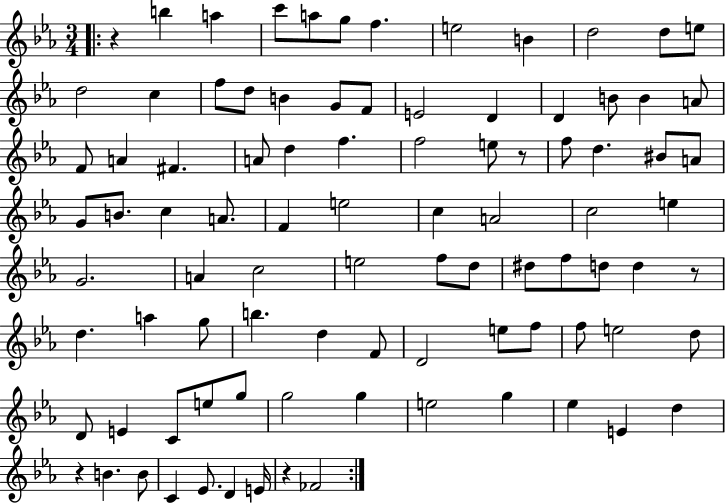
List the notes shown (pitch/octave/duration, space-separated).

R/q B5/q A5/q C6/e A5/e G5/e F5/q. E5/h B4/q D5/h D5/e E5/e D5/h C5/q F5/e D5/e B4/q G4/e F4/e E4/h D4/q D4/q B4/e B4/q A4/e F4/e A4/q F#4/q. A4/e D5/q F5/q. F5/h E5/e R/e F5/e D5/q. B#4/e A4/e G4/e B4/e. C5/q A4/e. F4/q E5/h C5/q A4/h C5/h E5/q G4/h. A4/q C5/h E5/h F5/e D5/e D#5/e F5/e D5/e D5/q R/e D5/q. A5/q G5/e B5/q. D5/q F4/e D4/h E5/e F5/e F5/e E5/h D5/e D4/e E4/q C4/e E5/e G5/e G5/h G5/q E5/h G5/q Eb5/q E4/q D5/q R/q B4/q. B4/e C4/q Eb4/e. D4/q E4/s R/q Fb4/h